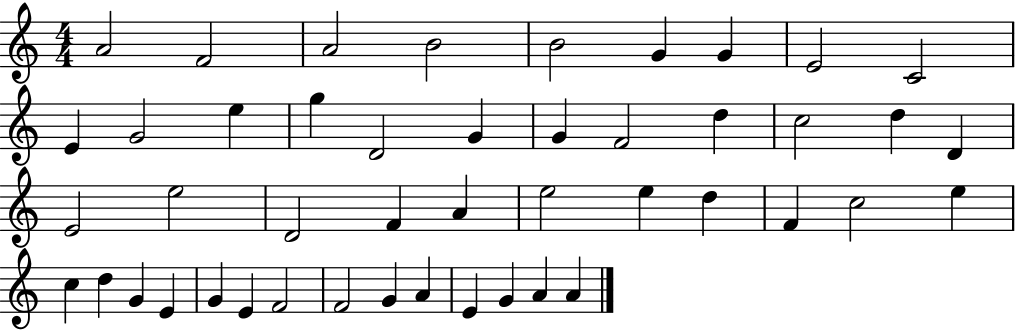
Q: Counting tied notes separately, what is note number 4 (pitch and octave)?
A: B4